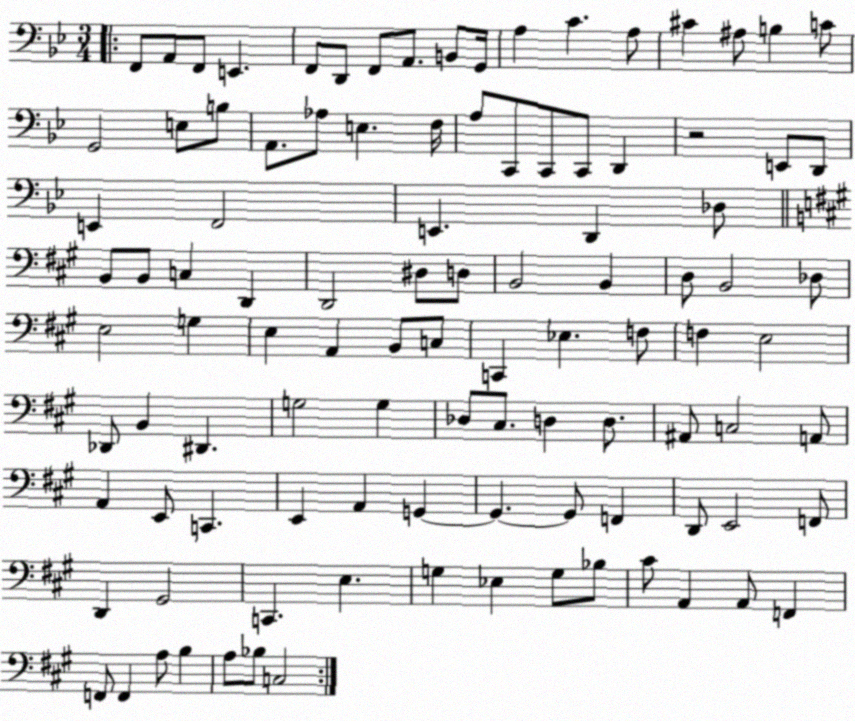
X:1
T:
M:3/4
L:1/8
K:Bb clef=bass
|: F,, A,, F,, =E,,3 | F,, D,, F,, A,,3/2 =B,, G,,/2 | A,2 C3 A, | ^C2 ^A, =B,2 =C |
G,,4 =E, =B, | A,,3/2 _A, =E,3 F,/2 | A, C,, C,, C,, D,,2 | z4 =E,, D,, |
=E,,2 F,,4 | =E,,3 D,,2 _D, ||
K:A clef=bass
B,, B,, =C,2 D,,2 | D,,4 ^D, =D, | B,,4 B,,2 | D, B,,4 _D, |
E,4 =G,2 | E,2 A,,2 B,, =C, | =C,,2 _E,3 =F, | =F,2 E,4 |
_D,, B,,2 ^D,,3 | =G,4 =G,2 | _D, C,3/2 =D,2 =D,3/2 | ^A,, =C,4 =A,, |
A,,2 E,, =C,,3 | E,,2 A,,2 =G,,2- | =G,,3- =G,, =F,,2 | D,, E,,4 =F,, |
D,,2 G,,4 | =C,,3 E,3 | =G,2 _E,2 =G, _B, | C A,,2 A,, =F,,2 |
=F,, =F,,2 A, B,2 | A, _B, =C,4 :|